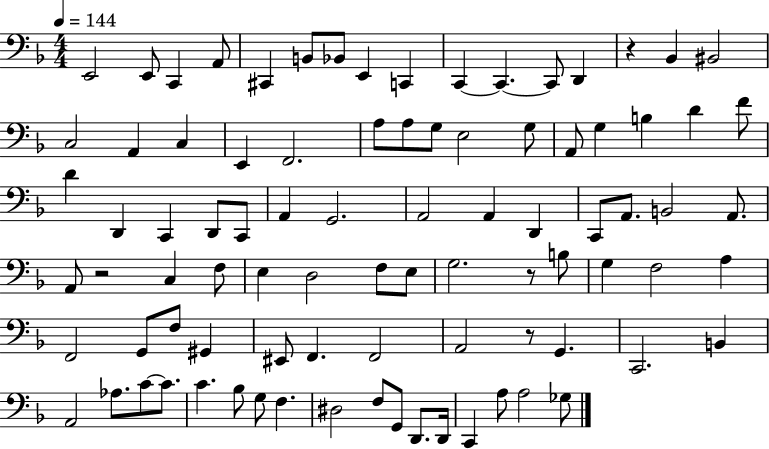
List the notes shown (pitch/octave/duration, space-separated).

E2/h E2/e C2/q A2/e C#2/q B2/e Bb2/e E2/q C2/q C2/q C2/q. C2/e D2/q R/q Bb2/q B#2/h C3/h A2/q C3/q E2/q F2/h. A3/e A3/e G3/e E3/h G3/e A2/e G3/q B3/q D4/q F4/e D4/q D2/q C2/q D2/e C2/e A2/q G2/h. A2/h A2/q D2/q C2/e A2/e. B2/h A2/e. A2/e R/h C3/q F3/e E3/q D3/h F3/e E3/e G3/h. R/e B3/e G3/q F3/h A3/q F2/h G2/e F3/e G#2/q E#2/e F2/q. F2/h A2/h R/e G2/q. C2/h. B2/q A2/h Ab3/e. C4/e C4/e. C4/q. Bb3/e G3/e F3/q. D#3/h F3/e G2/e D2/e. D2/s C2/q A3/e A3/h Gb3/e